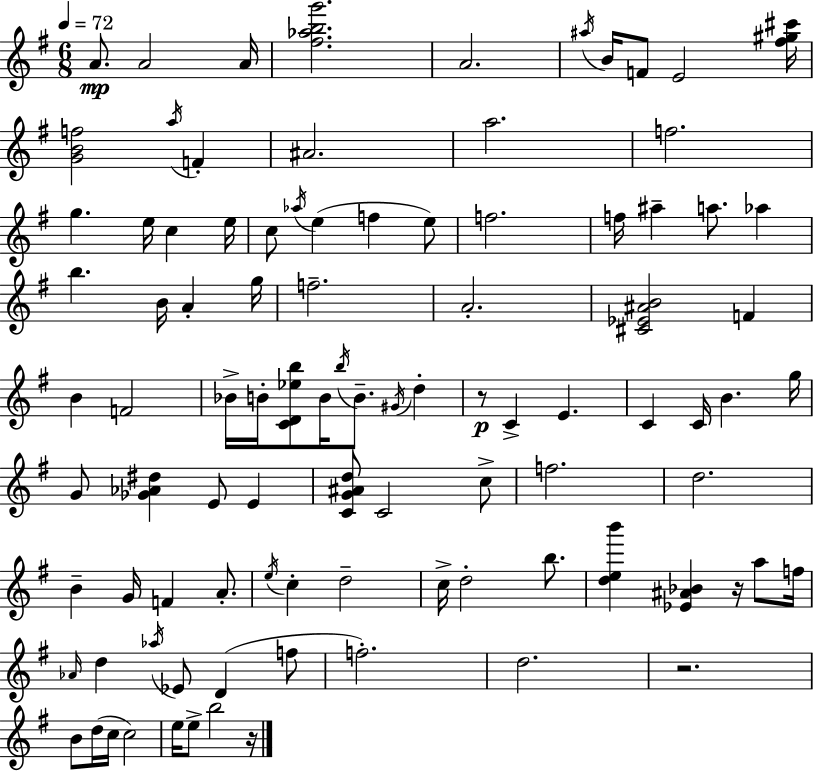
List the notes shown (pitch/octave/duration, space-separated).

A4/e. A4/h A4/s [F#5,Ab5,B5,G6]/h. A4/h. {A#5/s} B4/s F4/e E4/h [F#5,G#5,C#6]/s [G4,B4,F5]/h {A5/s} F4/q A#4/h. A5/h. F5/h. G5/q. E5/s C5/q E5/s C5/e {Ab5/s} E5/q F5/q E5/e F5/h. F5/s A#5/q A5/e. Ab5/q B5/q. B4/s A4/q G5/s F5/h. A4/h. [C#4,Eb4,A#4,B4]/h F4/q B4/q F4/h Bb4/s B4/s [C4,D4,Eb5,B5]/e B4/s {B5/s} B4/e. {G#4/s} D5/q R/e C4/q E4/q. C4/q C4/s B4/q. G5/s G4/e [Gb4,Ab4,D#5]/q E4/e E4/q [C4,G4,A#4,D5]/e C4/h C5/e F5/h. D5/h. B4/q G4/s F4/q A4/e. {E5/s} C5/q D5/h C5/s D5/h B5/e. [D5,E5,B6]/q [Eb4,A#4,Bb4]/q R/s A5/e F5/s {Ab4/s} D5/q {Ab5/s} Eb4/e D4/q F5/e F5/h. D5/h. R/h. B4/e D5/s C5/s C5/h E5/s E5/e B5/h R/s